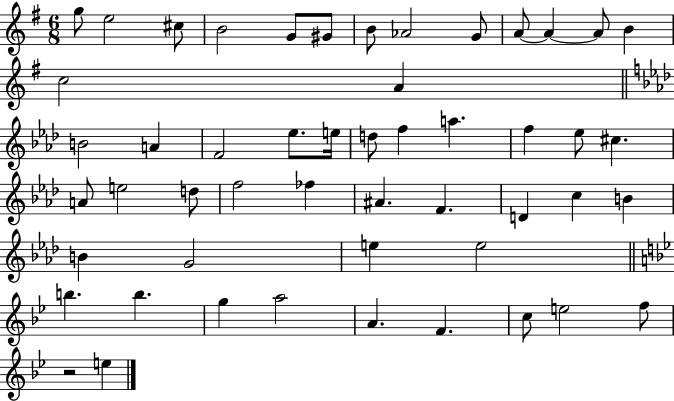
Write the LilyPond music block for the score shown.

{
  \clef treble
  \numericTimeSignature
  \time 6/8
  \key g \major
  g''8 e''2 cis''8 | b'2 g'8 gis'8 | b'8 aes'2 g'8 | a'8~ a'4~ a'8 b'4 | \break c''2 a'4 | \bar "||" \break \key aes \major b'2 a'4 | f'2 ees''8. e''16 | d''8 f''4 a''4. | f''4 ees''8 cis''4. | \break a'8 e''2 d''8 | f''2 fes''4 | ais'4. f'4. | d'4 c''4 b'4 | \break b'4 g'2 | e''4 e''2 | \bar "||" \break \key bes \major b''4. b''4. | g''4 a''2 | a'4. f'4. | c''8 e''2 f''8 | \break r2 e''4 | \bar "|."
}